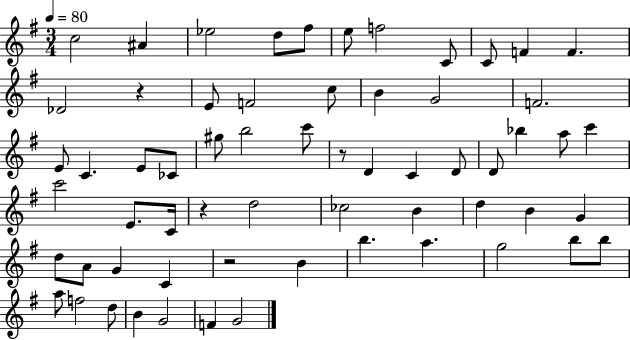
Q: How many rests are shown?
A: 4